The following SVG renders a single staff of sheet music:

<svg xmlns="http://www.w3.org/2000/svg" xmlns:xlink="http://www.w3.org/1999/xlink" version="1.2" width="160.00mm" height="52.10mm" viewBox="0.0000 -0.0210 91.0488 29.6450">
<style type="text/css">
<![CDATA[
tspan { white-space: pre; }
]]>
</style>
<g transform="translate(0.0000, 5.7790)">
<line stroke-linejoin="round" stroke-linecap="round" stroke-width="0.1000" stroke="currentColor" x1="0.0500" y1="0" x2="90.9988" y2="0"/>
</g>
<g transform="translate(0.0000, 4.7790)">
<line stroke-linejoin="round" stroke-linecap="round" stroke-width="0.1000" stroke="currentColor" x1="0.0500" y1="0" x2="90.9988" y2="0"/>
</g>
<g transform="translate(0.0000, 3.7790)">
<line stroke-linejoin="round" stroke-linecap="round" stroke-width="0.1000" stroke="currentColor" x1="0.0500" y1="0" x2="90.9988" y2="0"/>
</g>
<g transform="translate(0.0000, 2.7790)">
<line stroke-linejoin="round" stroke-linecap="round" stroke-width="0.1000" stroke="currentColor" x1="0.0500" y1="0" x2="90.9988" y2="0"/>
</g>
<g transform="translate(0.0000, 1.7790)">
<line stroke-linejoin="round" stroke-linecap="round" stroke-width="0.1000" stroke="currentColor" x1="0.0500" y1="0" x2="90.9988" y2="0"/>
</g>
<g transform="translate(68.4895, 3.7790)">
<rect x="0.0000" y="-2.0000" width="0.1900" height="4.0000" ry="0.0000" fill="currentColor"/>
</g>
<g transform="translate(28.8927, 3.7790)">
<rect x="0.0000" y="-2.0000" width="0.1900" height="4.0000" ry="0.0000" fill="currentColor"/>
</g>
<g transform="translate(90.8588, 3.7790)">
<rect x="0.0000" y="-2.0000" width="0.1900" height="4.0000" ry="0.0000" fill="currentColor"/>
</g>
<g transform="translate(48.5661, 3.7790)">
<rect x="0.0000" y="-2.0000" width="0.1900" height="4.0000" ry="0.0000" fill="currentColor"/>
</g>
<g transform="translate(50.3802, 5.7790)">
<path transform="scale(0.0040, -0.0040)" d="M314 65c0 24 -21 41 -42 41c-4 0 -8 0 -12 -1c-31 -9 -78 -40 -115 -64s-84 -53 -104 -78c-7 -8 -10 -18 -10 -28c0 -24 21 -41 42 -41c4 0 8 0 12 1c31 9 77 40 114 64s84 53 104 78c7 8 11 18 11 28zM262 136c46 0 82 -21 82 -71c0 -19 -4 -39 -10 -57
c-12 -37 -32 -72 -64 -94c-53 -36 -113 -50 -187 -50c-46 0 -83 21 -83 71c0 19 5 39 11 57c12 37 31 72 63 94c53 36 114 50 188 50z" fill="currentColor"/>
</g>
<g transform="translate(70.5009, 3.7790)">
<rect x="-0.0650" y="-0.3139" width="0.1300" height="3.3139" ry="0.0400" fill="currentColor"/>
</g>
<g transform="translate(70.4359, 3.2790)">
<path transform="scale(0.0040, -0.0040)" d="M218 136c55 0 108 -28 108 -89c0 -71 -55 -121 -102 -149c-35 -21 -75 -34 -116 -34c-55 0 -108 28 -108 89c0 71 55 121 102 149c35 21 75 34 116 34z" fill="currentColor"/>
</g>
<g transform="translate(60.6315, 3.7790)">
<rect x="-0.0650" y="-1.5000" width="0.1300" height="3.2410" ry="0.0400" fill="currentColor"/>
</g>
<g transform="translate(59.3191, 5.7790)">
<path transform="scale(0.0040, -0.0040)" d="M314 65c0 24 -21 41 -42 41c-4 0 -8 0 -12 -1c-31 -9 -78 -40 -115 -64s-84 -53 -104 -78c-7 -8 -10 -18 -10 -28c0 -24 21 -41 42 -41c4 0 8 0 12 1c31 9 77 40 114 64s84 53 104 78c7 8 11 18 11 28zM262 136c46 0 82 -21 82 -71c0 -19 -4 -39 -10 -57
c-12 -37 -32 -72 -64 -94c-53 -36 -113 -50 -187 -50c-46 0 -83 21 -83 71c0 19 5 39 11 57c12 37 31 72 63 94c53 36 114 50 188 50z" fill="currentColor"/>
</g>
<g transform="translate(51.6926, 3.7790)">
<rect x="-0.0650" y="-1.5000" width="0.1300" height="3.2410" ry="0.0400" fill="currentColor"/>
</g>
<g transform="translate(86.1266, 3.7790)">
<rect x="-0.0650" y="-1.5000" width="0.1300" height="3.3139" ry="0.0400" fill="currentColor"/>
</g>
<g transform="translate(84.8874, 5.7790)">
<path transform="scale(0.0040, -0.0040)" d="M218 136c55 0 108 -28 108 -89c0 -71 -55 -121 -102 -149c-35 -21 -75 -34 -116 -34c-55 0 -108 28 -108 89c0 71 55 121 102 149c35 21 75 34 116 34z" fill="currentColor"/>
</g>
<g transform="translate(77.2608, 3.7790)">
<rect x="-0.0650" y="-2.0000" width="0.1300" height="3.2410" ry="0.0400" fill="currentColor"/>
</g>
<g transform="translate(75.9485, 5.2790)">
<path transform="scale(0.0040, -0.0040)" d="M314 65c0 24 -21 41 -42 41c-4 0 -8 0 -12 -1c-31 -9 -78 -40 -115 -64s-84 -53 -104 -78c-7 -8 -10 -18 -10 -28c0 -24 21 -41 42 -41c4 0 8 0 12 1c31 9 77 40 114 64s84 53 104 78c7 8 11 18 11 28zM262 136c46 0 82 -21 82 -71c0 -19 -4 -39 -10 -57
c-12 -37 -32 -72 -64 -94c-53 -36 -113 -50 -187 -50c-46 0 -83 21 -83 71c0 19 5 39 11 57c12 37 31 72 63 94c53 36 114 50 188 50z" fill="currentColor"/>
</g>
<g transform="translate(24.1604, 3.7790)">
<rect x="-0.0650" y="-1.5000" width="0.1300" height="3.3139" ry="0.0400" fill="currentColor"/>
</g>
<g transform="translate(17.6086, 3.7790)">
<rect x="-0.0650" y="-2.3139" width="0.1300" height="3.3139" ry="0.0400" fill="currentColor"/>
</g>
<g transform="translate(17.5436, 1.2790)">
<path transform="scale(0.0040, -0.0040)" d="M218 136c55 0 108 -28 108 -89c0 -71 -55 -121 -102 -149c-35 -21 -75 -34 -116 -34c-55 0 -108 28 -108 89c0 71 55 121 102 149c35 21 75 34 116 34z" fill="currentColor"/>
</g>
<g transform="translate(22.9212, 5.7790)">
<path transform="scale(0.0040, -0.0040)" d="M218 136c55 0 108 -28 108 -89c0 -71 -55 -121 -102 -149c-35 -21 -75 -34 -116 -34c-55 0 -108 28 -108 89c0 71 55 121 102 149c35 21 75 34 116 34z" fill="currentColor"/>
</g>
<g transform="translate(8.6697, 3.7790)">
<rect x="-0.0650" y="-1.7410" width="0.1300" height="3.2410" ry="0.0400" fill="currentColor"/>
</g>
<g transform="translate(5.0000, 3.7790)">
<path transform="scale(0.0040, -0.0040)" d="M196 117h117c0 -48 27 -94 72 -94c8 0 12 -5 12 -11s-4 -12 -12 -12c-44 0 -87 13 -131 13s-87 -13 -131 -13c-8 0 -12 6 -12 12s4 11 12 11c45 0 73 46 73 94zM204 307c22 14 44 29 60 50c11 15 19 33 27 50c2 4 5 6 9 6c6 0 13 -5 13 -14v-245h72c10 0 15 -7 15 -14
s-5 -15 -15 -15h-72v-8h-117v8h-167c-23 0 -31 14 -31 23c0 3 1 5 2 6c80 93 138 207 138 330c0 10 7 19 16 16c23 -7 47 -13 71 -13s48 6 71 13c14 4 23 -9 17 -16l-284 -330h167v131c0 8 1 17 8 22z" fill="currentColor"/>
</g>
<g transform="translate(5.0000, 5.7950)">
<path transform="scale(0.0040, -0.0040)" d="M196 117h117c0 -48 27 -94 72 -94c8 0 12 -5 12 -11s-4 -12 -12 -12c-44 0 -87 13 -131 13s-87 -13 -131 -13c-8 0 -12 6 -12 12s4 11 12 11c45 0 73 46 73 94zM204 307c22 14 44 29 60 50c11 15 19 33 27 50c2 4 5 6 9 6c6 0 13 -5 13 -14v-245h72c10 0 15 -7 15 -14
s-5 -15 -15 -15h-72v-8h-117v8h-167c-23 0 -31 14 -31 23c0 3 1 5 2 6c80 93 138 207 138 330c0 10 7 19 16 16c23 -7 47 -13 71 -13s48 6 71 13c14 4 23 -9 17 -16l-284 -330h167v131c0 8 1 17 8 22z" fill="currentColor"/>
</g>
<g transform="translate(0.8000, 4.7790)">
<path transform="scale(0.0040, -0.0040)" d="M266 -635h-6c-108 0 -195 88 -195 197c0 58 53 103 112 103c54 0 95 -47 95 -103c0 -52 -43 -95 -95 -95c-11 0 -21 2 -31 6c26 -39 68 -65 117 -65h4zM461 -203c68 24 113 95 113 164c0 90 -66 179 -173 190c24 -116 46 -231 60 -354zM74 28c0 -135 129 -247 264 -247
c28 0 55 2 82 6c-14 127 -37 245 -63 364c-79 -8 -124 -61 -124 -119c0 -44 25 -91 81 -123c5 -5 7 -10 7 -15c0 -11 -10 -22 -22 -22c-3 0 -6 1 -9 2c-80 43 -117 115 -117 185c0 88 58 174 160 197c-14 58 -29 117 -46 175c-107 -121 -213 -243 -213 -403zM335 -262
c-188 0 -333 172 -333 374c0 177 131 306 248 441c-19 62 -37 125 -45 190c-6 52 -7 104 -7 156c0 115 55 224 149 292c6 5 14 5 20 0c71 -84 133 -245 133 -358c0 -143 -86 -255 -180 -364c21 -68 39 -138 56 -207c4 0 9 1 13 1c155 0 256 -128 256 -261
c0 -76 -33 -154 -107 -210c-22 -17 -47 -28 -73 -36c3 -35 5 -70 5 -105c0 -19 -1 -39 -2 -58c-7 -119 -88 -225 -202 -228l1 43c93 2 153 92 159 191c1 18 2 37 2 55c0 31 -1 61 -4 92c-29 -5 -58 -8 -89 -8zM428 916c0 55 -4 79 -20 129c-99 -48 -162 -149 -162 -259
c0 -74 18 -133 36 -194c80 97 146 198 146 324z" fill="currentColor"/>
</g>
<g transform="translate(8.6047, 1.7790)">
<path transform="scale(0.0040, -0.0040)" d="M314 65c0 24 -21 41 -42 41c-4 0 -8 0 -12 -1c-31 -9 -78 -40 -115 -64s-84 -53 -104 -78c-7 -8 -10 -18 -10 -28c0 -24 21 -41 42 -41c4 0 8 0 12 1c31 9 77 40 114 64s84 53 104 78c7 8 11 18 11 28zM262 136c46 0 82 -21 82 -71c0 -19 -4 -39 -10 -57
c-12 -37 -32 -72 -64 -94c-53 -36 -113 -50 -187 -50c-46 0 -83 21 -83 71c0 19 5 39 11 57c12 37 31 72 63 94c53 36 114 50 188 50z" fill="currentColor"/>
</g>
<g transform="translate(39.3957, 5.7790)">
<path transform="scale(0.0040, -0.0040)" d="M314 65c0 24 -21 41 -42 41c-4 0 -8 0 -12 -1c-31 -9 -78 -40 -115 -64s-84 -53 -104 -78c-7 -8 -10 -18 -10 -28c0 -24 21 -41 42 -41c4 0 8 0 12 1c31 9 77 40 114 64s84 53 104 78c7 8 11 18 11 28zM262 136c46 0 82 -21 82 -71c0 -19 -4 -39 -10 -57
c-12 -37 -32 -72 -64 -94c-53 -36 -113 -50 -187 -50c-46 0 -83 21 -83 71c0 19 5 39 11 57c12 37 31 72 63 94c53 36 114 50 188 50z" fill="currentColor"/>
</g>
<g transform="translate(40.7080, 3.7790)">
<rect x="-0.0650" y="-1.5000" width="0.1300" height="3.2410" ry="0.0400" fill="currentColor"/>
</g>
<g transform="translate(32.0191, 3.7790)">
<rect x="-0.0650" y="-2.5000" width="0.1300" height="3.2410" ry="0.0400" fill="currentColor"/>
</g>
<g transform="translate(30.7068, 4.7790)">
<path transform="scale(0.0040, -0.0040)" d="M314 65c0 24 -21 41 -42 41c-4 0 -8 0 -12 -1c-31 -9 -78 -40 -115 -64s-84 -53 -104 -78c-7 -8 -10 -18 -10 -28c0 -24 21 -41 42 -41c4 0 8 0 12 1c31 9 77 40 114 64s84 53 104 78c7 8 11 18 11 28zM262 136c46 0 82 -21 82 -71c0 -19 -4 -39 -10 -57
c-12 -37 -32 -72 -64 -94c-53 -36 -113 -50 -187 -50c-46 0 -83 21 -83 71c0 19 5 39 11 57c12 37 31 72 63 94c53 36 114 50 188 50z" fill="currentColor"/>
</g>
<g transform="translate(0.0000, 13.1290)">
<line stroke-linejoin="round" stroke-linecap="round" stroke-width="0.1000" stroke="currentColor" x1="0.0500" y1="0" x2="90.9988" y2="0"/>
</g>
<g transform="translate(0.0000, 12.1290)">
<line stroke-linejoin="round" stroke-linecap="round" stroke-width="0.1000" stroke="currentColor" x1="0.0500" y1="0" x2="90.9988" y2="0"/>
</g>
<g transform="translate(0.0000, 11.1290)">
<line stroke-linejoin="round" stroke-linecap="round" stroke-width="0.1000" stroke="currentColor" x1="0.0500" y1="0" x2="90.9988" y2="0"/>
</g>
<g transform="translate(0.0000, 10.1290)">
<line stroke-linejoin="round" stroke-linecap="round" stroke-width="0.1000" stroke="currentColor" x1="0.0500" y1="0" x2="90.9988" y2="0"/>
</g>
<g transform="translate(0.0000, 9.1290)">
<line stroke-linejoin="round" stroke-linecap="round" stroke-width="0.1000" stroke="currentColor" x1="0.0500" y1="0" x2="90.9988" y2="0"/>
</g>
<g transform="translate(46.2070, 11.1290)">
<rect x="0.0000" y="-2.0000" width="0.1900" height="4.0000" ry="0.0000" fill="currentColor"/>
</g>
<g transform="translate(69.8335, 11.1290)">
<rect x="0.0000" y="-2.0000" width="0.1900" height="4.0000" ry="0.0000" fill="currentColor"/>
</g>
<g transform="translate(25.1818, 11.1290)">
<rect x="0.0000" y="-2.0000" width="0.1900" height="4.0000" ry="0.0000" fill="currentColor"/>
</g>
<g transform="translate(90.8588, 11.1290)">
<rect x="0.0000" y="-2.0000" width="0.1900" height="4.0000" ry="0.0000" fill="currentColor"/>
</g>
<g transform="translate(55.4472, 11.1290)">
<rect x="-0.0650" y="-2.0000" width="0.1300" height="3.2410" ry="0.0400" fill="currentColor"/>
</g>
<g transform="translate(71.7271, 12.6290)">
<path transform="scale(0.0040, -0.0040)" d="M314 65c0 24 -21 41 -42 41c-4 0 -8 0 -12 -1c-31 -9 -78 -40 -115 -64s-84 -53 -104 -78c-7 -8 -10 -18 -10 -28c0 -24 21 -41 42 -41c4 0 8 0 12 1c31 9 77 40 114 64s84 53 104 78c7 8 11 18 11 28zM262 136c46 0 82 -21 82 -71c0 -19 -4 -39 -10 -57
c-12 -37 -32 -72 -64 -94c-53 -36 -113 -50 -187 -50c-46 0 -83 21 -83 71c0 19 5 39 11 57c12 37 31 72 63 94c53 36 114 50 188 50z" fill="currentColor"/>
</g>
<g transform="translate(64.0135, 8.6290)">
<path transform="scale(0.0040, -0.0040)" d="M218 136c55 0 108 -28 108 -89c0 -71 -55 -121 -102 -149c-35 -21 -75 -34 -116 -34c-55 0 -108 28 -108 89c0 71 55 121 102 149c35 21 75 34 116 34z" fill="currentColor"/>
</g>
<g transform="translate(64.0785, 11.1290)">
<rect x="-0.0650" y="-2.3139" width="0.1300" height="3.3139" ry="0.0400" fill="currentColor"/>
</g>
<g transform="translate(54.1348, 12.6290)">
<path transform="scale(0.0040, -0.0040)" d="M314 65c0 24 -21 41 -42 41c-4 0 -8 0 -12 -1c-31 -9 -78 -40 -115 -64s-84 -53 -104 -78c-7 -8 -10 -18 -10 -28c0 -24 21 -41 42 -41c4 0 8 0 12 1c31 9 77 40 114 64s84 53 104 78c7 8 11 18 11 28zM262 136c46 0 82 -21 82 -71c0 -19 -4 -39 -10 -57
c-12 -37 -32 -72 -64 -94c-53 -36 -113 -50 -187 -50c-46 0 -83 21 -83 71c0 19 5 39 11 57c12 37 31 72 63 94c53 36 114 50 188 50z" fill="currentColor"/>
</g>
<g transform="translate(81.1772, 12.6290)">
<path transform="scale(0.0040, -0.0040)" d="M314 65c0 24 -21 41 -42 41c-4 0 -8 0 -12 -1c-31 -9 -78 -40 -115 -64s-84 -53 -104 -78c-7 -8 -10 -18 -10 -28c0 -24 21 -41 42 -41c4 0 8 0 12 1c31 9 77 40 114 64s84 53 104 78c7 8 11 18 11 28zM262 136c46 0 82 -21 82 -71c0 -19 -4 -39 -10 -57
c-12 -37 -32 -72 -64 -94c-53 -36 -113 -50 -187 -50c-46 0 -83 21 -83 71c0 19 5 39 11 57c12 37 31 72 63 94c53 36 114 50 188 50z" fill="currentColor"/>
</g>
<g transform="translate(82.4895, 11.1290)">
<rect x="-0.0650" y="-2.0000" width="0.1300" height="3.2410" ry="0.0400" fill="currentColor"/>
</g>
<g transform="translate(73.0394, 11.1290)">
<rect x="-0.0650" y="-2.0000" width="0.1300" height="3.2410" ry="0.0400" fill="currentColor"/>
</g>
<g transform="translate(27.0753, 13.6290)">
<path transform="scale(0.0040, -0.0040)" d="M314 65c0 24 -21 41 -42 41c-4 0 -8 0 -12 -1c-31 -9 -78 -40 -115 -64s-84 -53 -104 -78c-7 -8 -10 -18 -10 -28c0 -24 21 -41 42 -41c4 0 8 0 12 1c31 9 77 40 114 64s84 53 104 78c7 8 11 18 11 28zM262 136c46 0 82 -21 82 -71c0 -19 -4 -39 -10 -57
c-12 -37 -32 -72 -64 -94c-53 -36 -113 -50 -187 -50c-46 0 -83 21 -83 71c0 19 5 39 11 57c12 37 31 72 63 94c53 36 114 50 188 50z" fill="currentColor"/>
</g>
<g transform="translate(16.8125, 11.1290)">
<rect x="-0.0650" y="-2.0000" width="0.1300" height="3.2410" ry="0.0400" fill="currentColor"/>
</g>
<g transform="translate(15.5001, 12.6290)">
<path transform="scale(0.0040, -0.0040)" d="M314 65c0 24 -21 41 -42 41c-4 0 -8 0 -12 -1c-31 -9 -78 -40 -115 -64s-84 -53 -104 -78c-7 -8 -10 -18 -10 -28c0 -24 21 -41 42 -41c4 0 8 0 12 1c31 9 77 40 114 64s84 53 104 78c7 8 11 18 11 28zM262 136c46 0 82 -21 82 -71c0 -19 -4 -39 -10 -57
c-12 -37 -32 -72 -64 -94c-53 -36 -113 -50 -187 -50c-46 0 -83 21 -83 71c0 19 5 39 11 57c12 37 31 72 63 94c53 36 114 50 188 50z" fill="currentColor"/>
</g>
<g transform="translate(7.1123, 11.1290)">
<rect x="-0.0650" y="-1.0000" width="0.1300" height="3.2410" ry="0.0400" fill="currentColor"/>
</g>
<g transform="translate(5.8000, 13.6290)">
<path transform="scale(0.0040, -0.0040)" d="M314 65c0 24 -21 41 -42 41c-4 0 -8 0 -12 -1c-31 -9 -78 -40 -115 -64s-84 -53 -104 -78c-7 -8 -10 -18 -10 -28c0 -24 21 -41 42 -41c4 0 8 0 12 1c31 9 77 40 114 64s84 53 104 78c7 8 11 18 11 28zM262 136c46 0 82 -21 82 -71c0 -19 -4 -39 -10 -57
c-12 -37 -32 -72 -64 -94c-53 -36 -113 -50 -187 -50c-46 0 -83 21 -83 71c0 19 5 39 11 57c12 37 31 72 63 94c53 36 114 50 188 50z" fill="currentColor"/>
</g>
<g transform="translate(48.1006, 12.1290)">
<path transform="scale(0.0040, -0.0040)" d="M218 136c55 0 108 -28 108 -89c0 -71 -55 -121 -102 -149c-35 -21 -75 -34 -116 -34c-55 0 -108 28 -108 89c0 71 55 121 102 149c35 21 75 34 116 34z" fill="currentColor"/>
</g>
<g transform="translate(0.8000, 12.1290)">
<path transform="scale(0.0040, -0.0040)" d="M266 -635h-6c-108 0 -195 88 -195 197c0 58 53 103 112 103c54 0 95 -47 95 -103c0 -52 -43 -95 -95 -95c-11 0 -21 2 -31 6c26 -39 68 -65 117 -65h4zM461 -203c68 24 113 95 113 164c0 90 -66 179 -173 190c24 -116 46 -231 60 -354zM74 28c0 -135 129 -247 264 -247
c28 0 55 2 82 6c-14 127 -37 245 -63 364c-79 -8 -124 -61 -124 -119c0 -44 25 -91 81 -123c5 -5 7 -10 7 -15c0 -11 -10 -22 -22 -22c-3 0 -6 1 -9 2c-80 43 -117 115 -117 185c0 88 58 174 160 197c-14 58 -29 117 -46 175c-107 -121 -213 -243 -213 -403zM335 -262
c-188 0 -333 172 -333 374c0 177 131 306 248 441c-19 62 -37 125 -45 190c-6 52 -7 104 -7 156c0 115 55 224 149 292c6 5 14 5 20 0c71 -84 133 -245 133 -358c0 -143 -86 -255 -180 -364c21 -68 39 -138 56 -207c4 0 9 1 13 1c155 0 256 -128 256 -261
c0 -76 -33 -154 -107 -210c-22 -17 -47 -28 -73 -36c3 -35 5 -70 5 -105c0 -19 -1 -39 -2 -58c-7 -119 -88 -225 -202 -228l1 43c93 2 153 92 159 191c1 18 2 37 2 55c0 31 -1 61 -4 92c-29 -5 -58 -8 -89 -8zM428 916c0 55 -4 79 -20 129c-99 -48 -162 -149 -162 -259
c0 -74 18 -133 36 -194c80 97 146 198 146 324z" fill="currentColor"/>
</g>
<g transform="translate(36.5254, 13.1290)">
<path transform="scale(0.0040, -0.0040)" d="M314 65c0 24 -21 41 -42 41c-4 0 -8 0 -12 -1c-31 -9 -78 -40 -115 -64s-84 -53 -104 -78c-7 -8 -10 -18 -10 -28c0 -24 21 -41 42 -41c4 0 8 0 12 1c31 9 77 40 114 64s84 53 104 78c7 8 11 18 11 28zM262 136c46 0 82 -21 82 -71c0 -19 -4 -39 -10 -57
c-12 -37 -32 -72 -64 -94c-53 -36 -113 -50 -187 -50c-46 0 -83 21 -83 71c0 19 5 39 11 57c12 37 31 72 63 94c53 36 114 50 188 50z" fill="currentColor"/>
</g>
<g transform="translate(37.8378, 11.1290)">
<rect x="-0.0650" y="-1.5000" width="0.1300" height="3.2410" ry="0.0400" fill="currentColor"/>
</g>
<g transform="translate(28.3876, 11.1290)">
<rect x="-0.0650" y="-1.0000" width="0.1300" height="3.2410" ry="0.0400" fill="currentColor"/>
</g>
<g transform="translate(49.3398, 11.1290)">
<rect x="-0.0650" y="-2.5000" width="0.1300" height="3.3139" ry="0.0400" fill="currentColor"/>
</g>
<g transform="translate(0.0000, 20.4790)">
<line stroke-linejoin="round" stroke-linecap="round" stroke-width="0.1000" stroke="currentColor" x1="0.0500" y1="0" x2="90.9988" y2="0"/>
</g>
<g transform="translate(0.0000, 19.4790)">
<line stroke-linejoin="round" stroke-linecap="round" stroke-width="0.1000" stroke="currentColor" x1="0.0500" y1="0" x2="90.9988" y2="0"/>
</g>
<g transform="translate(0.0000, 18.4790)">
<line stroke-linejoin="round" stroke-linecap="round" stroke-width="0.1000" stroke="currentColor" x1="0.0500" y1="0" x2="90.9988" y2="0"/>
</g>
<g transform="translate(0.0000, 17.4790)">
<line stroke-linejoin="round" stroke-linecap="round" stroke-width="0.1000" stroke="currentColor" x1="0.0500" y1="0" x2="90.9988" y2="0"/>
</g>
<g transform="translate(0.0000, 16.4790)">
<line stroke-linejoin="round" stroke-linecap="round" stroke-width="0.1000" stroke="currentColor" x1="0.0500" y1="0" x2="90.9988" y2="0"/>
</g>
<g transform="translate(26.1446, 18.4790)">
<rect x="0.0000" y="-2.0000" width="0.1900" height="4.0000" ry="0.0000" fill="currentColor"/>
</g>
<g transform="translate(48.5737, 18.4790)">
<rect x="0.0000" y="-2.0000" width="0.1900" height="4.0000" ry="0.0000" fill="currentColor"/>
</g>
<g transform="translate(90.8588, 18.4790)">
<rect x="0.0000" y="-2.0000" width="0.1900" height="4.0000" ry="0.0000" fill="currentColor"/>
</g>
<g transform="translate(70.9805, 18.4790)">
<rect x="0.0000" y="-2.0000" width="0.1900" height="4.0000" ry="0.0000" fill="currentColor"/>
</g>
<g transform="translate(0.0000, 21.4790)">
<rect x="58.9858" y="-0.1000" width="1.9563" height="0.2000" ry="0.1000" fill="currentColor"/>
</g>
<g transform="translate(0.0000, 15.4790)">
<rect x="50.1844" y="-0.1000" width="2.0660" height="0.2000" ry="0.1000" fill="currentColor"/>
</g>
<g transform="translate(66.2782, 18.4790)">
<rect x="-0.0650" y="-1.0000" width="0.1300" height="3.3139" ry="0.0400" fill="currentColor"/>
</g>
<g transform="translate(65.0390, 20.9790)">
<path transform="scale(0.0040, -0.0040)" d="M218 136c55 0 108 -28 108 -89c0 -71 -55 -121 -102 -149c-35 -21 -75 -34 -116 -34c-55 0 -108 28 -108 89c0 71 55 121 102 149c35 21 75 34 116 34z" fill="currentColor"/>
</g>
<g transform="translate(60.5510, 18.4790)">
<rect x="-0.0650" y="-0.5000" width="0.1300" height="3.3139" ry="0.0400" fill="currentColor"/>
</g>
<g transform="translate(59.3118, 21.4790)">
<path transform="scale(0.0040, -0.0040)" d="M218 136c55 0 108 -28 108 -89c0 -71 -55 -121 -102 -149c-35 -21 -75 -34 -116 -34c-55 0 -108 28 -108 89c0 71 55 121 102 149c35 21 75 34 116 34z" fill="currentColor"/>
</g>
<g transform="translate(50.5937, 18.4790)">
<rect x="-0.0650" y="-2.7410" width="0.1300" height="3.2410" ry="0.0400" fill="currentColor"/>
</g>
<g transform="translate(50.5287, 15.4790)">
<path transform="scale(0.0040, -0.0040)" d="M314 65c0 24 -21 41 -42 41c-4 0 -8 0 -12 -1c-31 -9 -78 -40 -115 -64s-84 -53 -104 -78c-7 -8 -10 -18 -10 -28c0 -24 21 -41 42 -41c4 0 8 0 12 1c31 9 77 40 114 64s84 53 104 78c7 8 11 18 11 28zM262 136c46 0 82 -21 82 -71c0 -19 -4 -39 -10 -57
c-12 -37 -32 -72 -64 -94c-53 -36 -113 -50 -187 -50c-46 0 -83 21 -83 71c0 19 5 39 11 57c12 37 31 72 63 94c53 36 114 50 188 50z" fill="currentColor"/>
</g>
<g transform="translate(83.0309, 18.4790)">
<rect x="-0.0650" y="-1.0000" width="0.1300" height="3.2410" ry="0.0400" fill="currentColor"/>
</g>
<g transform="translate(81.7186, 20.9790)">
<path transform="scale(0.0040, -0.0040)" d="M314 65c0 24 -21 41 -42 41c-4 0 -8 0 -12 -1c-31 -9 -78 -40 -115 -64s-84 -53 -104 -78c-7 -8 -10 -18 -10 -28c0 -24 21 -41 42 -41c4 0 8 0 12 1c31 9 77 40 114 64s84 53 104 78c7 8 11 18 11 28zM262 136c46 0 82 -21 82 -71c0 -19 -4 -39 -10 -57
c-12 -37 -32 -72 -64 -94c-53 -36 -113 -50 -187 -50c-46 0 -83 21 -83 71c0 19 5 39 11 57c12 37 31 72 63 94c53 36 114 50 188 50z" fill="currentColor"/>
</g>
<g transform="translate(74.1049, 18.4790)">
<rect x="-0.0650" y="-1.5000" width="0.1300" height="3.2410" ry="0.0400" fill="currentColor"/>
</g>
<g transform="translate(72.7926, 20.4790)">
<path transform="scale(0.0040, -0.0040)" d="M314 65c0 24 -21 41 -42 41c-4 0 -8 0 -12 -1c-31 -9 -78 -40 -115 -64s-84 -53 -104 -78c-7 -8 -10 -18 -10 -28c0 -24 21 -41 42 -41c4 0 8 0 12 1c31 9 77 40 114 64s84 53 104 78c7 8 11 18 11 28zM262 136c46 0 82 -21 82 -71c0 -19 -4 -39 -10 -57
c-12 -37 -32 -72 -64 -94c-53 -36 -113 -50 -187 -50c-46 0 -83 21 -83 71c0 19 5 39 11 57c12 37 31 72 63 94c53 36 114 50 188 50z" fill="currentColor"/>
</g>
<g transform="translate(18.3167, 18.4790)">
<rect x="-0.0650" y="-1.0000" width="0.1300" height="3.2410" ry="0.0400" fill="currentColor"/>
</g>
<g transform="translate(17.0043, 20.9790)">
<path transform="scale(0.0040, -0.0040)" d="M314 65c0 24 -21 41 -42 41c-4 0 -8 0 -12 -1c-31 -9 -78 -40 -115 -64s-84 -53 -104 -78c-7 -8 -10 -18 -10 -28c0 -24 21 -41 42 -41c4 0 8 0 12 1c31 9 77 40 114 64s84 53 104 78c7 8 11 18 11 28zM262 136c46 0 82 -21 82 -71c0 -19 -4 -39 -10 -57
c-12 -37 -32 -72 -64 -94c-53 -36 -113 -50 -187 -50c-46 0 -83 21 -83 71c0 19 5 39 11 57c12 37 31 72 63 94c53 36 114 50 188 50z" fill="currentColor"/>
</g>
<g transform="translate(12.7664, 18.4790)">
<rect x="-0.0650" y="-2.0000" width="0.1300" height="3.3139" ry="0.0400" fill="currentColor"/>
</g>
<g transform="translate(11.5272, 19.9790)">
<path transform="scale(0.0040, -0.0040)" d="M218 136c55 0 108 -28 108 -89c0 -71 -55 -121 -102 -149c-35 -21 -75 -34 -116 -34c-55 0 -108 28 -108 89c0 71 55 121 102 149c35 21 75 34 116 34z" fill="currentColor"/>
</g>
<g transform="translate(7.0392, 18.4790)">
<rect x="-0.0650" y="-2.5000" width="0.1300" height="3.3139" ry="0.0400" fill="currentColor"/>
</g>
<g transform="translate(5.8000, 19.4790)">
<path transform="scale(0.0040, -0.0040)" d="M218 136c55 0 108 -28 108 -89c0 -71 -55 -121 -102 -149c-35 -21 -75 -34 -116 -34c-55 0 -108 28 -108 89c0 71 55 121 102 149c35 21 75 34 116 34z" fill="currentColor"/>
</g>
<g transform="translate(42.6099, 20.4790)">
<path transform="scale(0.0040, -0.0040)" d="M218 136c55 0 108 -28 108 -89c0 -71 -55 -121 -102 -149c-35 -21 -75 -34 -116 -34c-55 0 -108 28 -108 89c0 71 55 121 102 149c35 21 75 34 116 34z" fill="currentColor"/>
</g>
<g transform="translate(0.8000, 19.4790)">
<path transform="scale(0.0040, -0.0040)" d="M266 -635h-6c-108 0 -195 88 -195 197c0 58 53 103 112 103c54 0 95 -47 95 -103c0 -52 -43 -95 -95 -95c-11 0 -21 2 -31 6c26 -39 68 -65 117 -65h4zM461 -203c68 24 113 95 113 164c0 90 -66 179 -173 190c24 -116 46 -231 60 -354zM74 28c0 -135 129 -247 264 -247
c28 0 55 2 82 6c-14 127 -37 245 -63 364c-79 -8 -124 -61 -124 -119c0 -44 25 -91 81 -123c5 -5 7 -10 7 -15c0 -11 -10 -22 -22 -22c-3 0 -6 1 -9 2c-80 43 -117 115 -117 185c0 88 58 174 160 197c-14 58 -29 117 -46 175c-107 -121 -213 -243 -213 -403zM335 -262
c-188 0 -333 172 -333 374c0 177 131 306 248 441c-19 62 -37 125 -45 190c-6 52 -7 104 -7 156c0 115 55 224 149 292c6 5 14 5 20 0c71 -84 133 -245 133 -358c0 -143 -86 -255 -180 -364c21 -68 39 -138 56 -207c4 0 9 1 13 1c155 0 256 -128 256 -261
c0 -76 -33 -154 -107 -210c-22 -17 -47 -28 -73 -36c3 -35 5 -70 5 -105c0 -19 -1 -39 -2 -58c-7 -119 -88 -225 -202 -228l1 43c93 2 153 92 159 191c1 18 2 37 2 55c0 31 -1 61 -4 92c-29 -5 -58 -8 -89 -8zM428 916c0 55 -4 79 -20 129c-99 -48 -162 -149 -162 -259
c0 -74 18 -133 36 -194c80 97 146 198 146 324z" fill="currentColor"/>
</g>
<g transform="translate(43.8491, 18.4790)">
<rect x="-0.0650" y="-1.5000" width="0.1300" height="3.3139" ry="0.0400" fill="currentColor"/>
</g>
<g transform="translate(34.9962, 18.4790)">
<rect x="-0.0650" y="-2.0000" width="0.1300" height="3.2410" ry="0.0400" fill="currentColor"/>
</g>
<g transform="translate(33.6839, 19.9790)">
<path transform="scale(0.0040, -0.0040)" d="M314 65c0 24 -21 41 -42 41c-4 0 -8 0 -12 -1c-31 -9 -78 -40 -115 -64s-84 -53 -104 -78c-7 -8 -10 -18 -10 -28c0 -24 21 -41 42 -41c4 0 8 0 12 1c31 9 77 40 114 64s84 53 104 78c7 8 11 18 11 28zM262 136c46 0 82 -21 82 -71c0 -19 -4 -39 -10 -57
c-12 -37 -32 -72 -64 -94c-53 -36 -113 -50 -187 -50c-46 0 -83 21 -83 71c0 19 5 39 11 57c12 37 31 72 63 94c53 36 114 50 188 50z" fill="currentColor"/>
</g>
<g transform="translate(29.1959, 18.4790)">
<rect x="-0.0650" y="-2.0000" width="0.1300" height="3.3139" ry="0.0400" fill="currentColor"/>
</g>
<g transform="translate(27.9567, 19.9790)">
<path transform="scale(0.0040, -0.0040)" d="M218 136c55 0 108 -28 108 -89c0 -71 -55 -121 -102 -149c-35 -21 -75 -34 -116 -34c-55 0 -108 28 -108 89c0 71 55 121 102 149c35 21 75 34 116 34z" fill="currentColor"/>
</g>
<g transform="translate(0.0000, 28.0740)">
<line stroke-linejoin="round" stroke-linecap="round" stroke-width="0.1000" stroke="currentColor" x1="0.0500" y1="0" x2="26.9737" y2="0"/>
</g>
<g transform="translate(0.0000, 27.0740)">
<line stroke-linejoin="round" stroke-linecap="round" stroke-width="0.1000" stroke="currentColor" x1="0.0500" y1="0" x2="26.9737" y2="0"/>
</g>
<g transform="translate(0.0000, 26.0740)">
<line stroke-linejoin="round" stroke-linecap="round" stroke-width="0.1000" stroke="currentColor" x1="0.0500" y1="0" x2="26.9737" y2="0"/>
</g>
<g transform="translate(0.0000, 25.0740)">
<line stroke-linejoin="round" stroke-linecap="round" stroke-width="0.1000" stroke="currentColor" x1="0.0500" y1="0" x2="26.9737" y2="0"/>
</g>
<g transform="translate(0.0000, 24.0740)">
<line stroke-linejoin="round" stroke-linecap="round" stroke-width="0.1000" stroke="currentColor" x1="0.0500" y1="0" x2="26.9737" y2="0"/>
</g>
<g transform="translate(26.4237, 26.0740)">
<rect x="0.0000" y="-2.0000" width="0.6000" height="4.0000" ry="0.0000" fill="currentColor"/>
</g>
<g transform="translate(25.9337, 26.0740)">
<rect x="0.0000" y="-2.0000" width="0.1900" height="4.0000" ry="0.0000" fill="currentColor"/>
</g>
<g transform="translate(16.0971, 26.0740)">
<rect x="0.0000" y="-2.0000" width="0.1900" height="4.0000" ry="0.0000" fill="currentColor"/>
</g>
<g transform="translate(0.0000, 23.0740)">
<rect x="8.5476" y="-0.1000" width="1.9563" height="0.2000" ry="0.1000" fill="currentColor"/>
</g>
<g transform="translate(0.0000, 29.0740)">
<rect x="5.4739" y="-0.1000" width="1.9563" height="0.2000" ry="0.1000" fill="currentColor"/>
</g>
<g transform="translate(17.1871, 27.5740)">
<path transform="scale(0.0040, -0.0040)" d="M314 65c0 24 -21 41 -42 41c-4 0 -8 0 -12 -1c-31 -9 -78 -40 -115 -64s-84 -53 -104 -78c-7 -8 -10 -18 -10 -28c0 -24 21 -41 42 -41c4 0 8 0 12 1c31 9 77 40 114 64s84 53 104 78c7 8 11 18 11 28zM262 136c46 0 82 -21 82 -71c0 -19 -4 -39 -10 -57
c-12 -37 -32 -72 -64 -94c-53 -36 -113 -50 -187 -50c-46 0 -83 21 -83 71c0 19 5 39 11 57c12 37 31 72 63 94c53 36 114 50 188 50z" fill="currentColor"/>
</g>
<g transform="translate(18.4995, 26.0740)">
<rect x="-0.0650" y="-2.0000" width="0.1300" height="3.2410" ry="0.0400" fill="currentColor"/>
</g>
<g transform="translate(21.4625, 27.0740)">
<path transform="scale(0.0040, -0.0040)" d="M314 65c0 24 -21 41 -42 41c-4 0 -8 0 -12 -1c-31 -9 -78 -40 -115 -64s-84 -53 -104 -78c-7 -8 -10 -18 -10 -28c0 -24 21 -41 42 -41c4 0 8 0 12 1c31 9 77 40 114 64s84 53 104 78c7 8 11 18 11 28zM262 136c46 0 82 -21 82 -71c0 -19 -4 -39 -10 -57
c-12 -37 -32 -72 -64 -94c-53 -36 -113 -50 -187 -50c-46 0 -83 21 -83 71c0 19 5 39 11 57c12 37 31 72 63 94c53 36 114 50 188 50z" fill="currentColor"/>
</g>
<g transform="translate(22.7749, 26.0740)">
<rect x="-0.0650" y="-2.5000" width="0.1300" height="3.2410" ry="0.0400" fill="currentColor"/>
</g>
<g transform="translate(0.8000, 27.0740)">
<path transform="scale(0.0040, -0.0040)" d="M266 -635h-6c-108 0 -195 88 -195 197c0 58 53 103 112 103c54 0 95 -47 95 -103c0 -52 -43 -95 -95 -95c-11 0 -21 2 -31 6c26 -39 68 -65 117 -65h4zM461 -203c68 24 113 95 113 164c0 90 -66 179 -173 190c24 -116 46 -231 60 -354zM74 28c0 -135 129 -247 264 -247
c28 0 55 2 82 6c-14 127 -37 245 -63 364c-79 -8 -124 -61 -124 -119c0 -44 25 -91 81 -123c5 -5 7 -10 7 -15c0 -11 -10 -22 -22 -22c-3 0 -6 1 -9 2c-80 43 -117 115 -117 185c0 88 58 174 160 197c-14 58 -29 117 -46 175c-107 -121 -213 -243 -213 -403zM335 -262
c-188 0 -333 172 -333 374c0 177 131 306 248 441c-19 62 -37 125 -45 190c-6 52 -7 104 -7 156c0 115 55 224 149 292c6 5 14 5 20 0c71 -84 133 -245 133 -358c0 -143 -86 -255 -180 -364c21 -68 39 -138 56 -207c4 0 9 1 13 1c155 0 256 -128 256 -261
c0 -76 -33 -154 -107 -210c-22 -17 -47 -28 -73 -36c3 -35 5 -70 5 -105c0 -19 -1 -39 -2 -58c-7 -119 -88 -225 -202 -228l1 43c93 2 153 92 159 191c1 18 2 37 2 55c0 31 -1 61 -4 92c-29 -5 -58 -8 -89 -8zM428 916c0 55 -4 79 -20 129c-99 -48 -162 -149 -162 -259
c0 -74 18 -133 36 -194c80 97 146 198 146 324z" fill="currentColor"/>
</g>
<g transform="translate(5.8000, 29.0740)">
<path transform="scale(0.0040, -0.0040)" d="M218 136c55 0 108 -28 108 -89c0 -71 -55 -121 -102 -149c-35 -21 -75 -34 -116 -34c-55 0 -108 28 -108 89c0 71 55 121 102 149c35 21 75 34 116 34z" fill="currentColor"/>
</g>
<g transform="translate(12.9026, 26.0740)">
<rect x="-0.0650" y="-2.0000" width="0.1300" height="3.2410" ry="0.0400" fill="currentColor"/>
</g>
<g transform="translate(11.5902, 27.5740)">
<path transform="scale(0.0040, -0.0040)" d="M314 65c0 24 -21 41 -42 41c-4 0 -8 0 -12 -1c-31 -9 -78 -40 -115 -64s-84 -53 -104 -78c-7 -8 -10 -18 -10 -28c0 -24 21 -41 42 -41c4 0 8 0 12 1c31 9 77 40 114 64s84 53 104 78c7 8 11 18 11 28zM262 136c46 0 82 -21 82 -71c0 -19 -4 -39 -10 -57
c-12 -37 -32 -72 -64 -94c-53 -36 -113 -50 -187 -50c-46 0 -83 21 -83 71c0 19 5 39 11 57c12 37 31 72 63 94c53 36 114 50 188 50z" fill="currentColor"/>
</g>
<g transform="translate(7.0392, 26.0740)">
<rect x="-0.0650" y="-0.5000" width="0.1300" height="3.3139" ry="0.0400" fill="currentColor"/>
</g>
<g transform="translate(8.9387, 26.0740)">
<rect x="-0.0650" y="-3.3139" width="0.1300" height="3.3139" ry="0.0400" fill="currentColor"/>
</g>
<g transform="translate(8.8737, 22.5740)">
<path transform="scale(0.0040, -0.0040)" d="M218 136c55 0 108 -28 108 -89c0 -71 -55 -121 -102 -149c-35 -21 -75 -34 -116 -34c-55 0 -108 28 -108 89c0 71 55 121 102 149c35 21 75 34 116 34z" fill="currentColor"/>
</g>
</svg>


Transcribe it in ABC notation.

X:1
T:
M:4/4
L:1/8
K:C
f4 g2 E2 | G4 E4 | E4 E4 | c2 F4 E2 |
D4 F4 | D4 E4 | G2 F4 g2 | F4 F4 |
G2 F2 D4 | F2 F4 E2 | a4 C2 D2 | E4 D4 |
C2 b2 F4 | F4 G4 |]